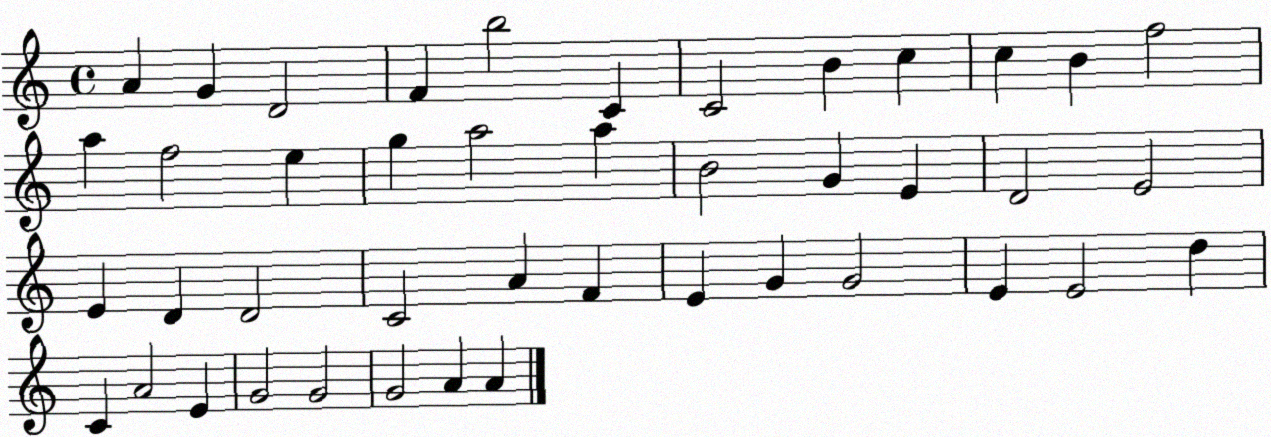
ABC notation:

X:1
T:
M:C
L:1/8
K:C
A2 G2 D4 | F2 b4 C2 | C4 B2 c2 | c2 B2 f4 |
a2 f4 e2 | g2 a4 a2 | B4 G2 E2 | D4 E4 |
E2 D2 D4 | C4 A2 F2 | E2 G2 G4 | E2 E4 d2 |
C2 A4 E2 | G4 G4 | G4 A2 A2 |]